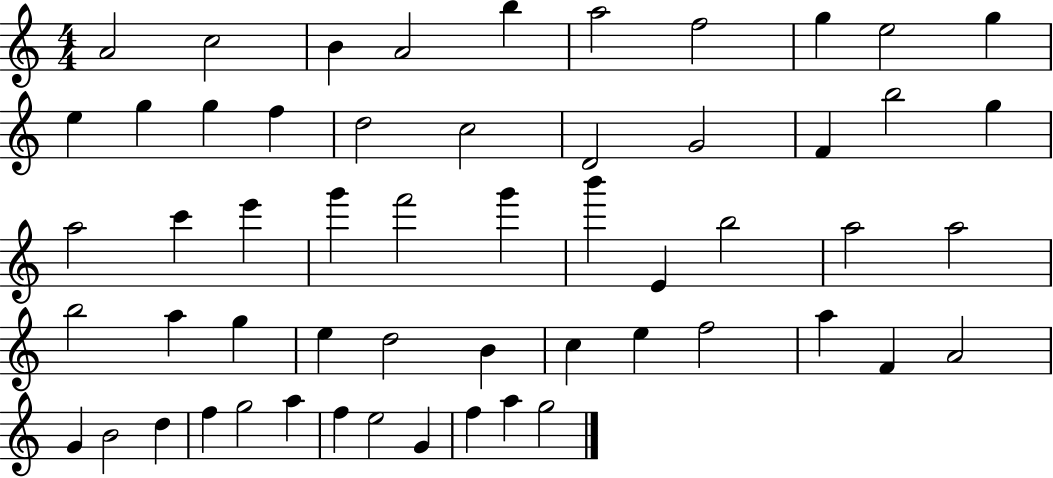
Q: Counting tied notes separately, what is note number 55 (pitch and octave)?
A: A5